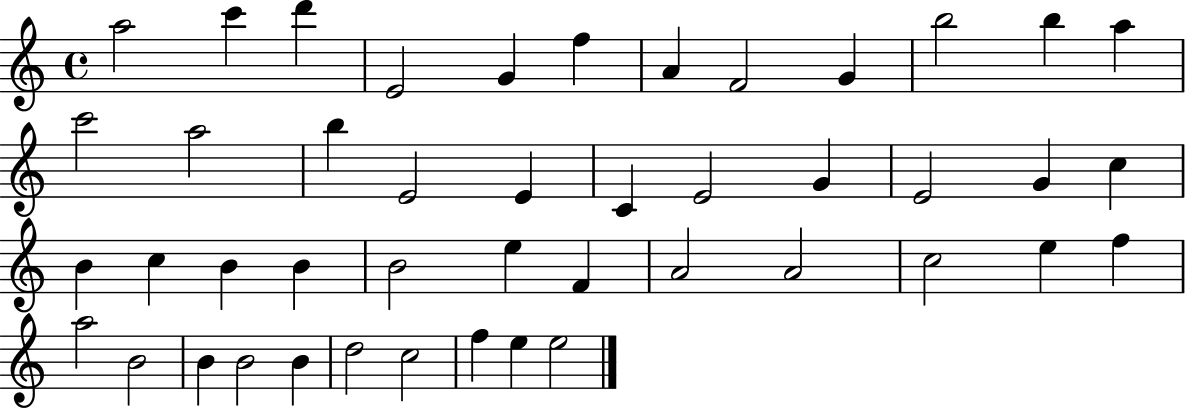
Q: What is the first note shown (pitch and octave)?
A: A5